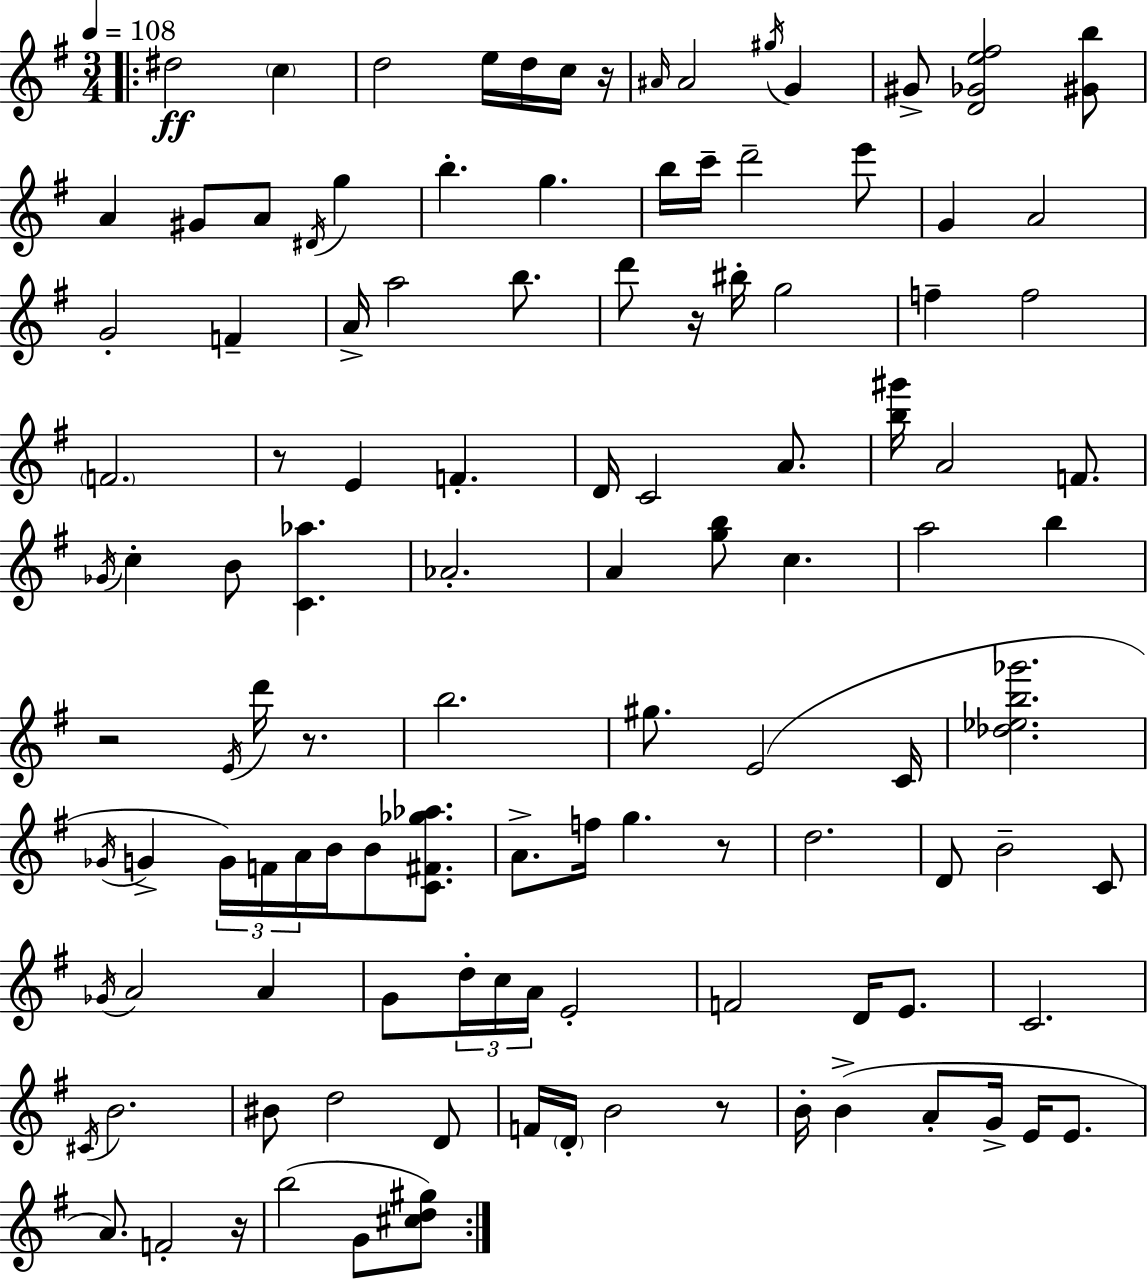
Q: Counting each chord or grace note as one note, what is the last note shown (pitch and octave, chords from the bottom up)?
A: [C#5,D5,G#5]